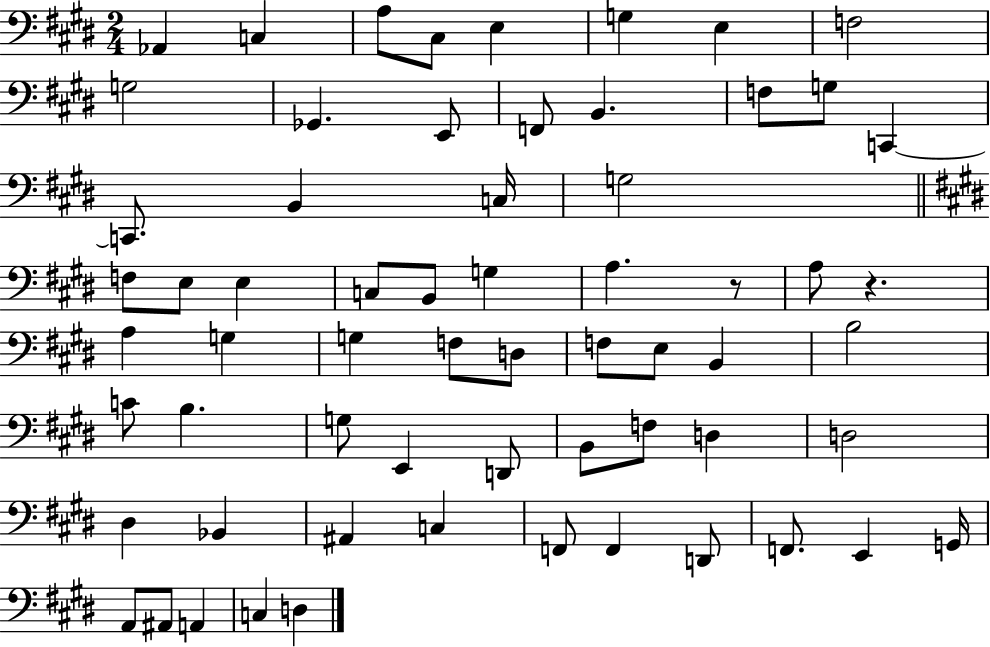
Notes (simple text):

Ab2/q C3/q A3/e C#3/e E3/q G3/q E3/q F3/h G3/h Gb2/q. E2/e F2/e B2/q. F3/e G3/e C2/q C2/e. B2/q C3/s G3/h F3/e E3/e E3/q C3/e B2/e G3/q A3/q. R/e A3/e R/q. A3/q G3/q G3/q F3/e D3/e F3/e E3/e B2/q B3/h C4/e B3/q. G3/e E2/q D2/e B2/e F3/e D3/q D3/h D#3/q Bb2/q A#2/q C3/q F2/e F2/q D2/e F2/e. E2/q G2/s A2/e A#2/e A2/q C3/q D3/q